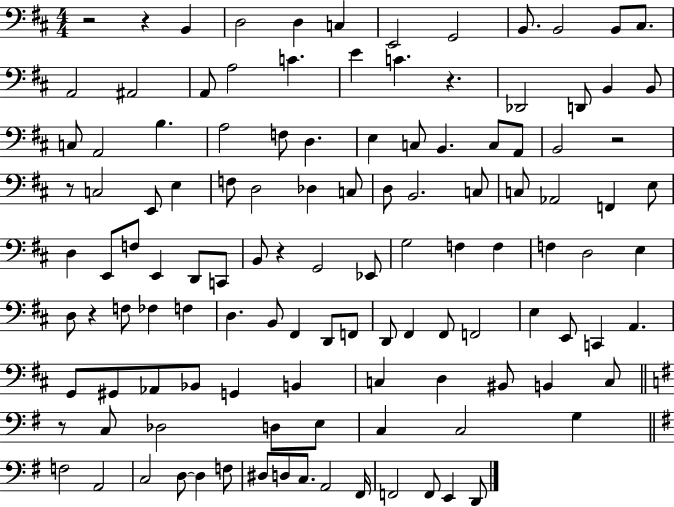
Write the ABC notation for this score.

X:1
T:
M:4/4
L:1/8
K:D clef=bass
z4 z2 B,,2 | D,4 D,2 =C,2 | E,,4 G,,4 | B,,3/2 B,,4 B,, C,3/2 |
A,,4 ^A,,4 | A,, A,4 =C3 | E2 =C3 z3 | _D,,4 =D,, B,,2 B,, |
=C, A,,4 B,3 | A,4 =F, D,3 | E,2 =C, B,,3 =C, A,, | B,,4 z4 |
z =C,4 E,, E,2 | =F, D,4 _D,2 =C, | D, B,,6 =C, | =C, _A,,4 =F,,2 E, |
D,2 E,, =F, E,,2 D,, =C,, | B,, z2 G,,4 _E,, | G,4 =F,2 =F,2 | =F,2 D,4 E,2 |
D, z2 =F, _F,2 =F,2 | D,3 B,, F,,2 D,, =F,, | D,, F,,2 F,, =F,,4 | E,2 E,, =C,,2 A,,3 |
G,, ^G,, _A,, _B,, =G,,2 =B,,2 | =C,2 D,2 ^B,, =B,,2 =C, ||
K:G clef=bass
z C, _D,4 =D, E, | C,2 C,4 G,2 ||
K:Em clef=bass
=F,4 A,,4 | C,4 D,- D,2 =F, | ^D, =D, C,3/2 A,,4 F,,/2 | =F,,4 =F,, E,,2 D,, |]